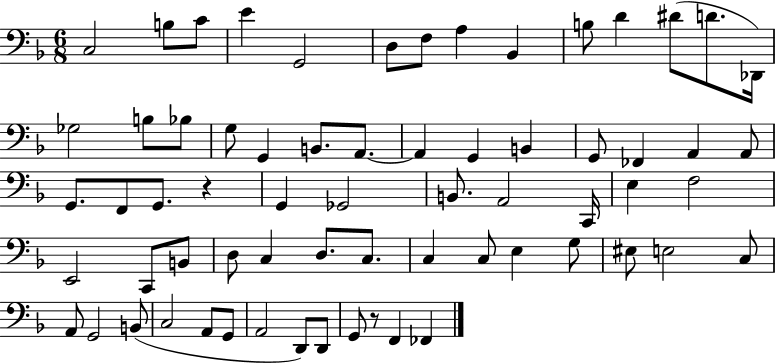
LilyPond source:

{
  \clef bass
  \numericTimeSignature
  \time 6/8
  \key f \major
  c2 b8 c'8 | e'4 g,2 | d8 f8 a4 bes,4 | b8 d'4 dis'8( d'8. des,16) | \break ges2 b8 bes8 | g8 g,4 b,8. a,8.~ | a,4 g,4 b,4 | g,8 fes,4 a,4 a,8 | \break g,8. f,8 g,8. r4 | g,4 ges,2 | b,8. a,2 c,16 | e4 f2 | \break e,2 c,8 b,8 | d8 c4 d8. c8. | c4 c8 e4 g8 | eis8 e2 c8 | \break a,8 g,2 b,8( | c2 a,8 g,8 | a,2 d,8) d,8 | g,8 r8 f,4 fes,4 | \break \bar "|."
}